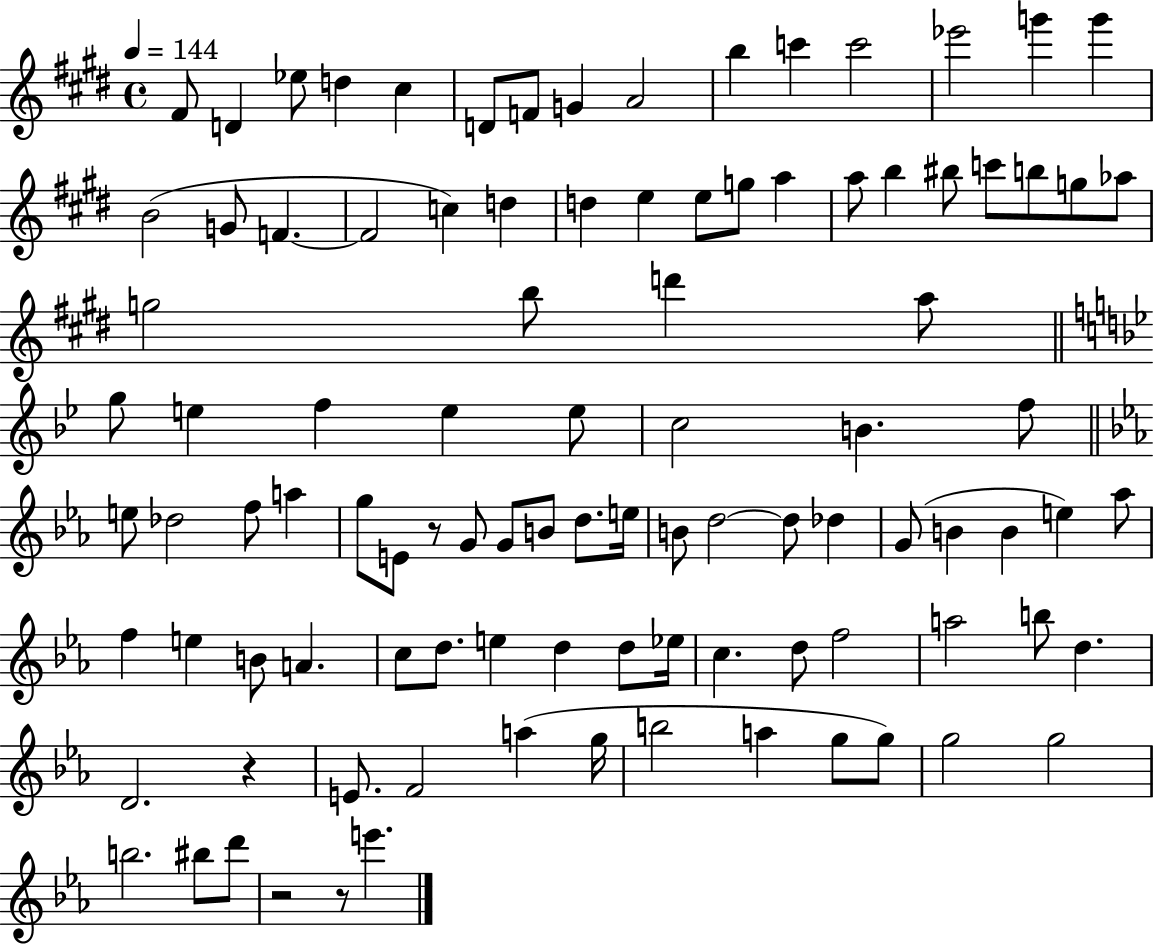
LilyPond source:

{
  \clef treble
  \time 4/4
  \defaultTimeSignature
  \key e \major
  \tempo 4 = 144
  fis'8 d'4 ees''8 d''4 cis''4 | d'8 f'8 g'4 a'2 | b''4 c'''4 c'''2 | ees'''2 g'''4 g'''4 | \break b'2( g'8 f'4.~ | f'2 c''4) d''4 | d''4 e''4 e''8 g''8 a''4 | a''8 b''4 bis''8 c'''8 b''8 g''8 aes''8 | \break g''2 b''8 d'''4 a''8 | \bar "||" \break \key bes \major g''8 e''4 f''4 e''4 e''8 | c''2 b'4. f''8 | \bar "||" \break \key ees \major e''8 des''2 f''8 a''4 | g''8 e'8 r8 g'8 g'8 b'8 d''8. e''16 | b'8 d''2~ d''8 des''4 | g'8( b'4 b'4 e''4) aes''8 | \break f''4 e''4 b'8 a'4. | c''8 d''8. e''4 d''4 d''8 ees''16 | c''4. d''8 f''2 | a''2 b''8 d''4. | \break d'2. r4 | e'8. f'2 a''4( g''16 | b''2 a''4 g''8 g''8) | g''2 g''2 | \break b''2. bis''8 d'''8 | r2 r8 e'''4. | \bar "|."
}